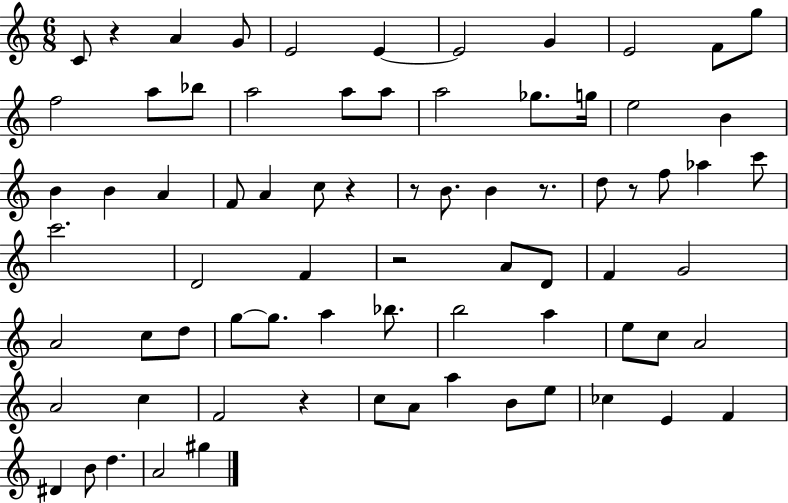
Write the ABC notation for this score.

X:1
T:
M:6/8
L:1/8
K:C
C z2 A2 G | E4 E2- | E4 G2 | E4 F g |
f4 a _b | a4 a a | a4 _g3/2 =g/2 | e4 B2 |
B2 B2 A2 | F A2 c z2 | z B3/2 B2 z3/2 | d z f _a2 c' |
c'6 | D4 F2 | z4 A D | F2 G4 |
A4 c d | g- g3/2 a2 _b3/2 | b4 a2 | e c A4 |
A4 c2 | F4 z2 | c A a2 B e | _c2 E2 F2 |
^D2 B =d3 | A4 ^g2 |]